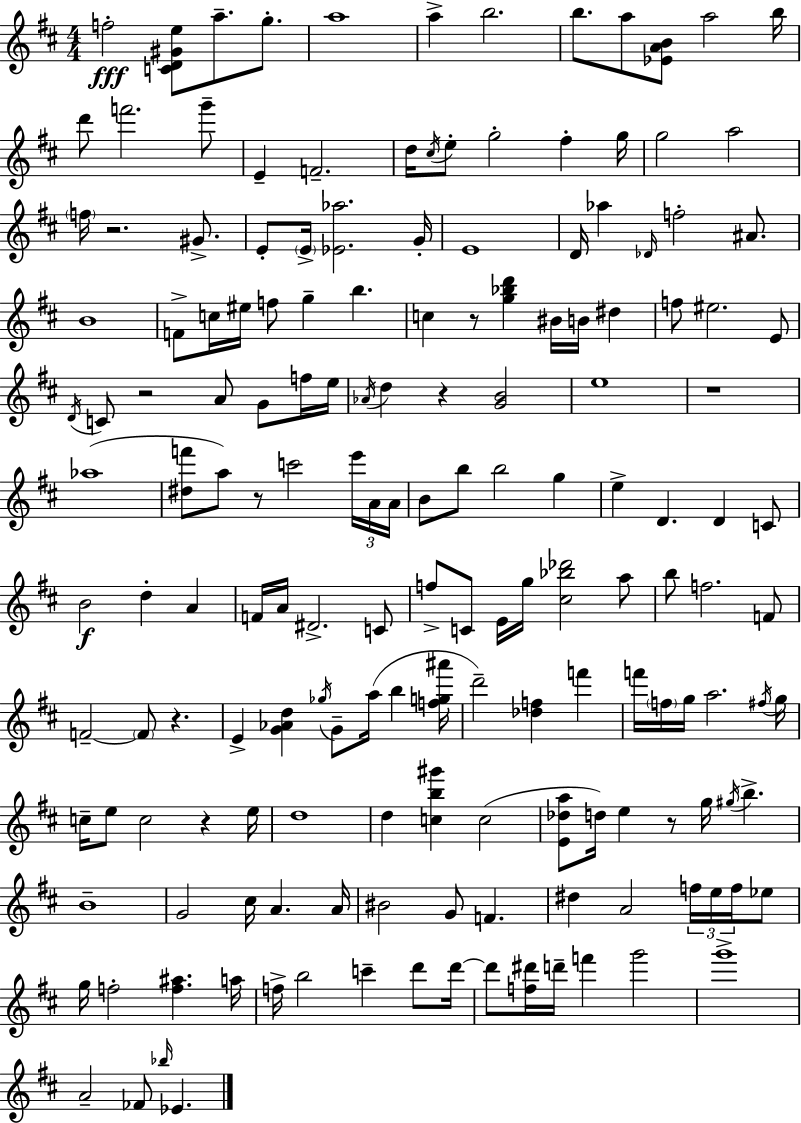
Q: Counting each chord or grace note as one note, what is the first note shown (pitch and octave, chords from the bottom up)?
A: F5